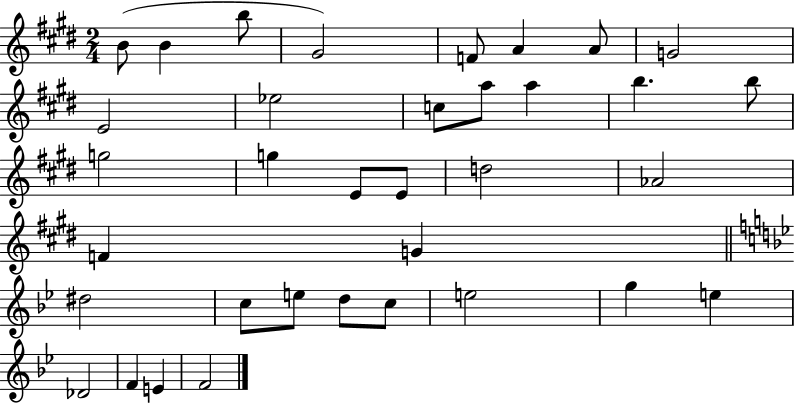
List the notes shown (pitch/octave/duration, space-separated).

B4/e B4/q B5/e G#4/h F4/e A4/q A4/e G4/h E4/h Eb5/h C5/e A5/e A5/q B5/q. B5/e G5/h G5/q E4/e E4/e D5/h Ab4/h F4/q G4/q D#5/h C5/e E5/e D5/e C5/e E5/h G5/q E5/q Db4/h F4/q E4/q F4/h